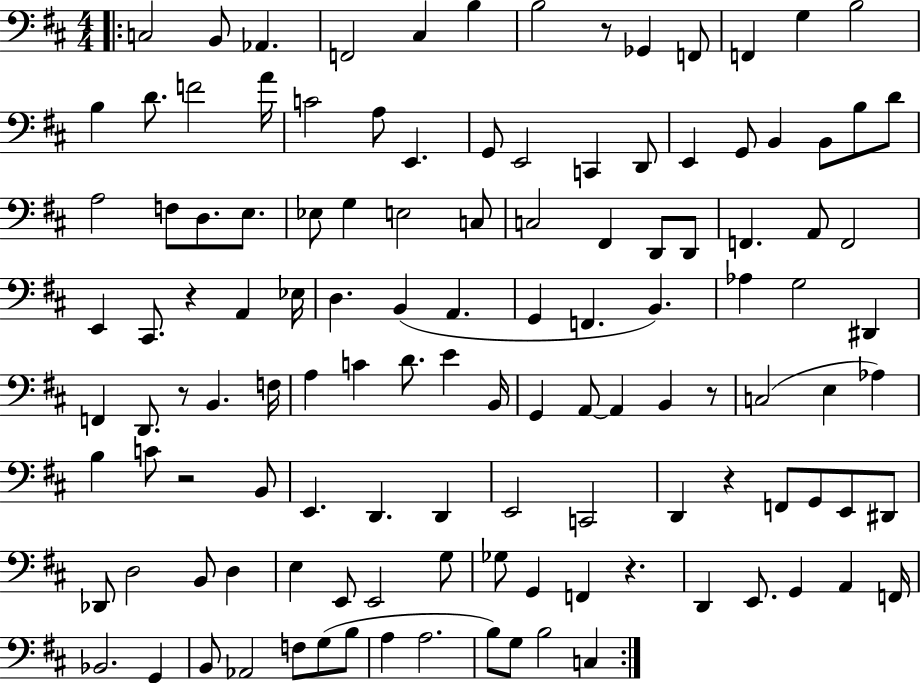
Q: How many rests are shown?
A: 7